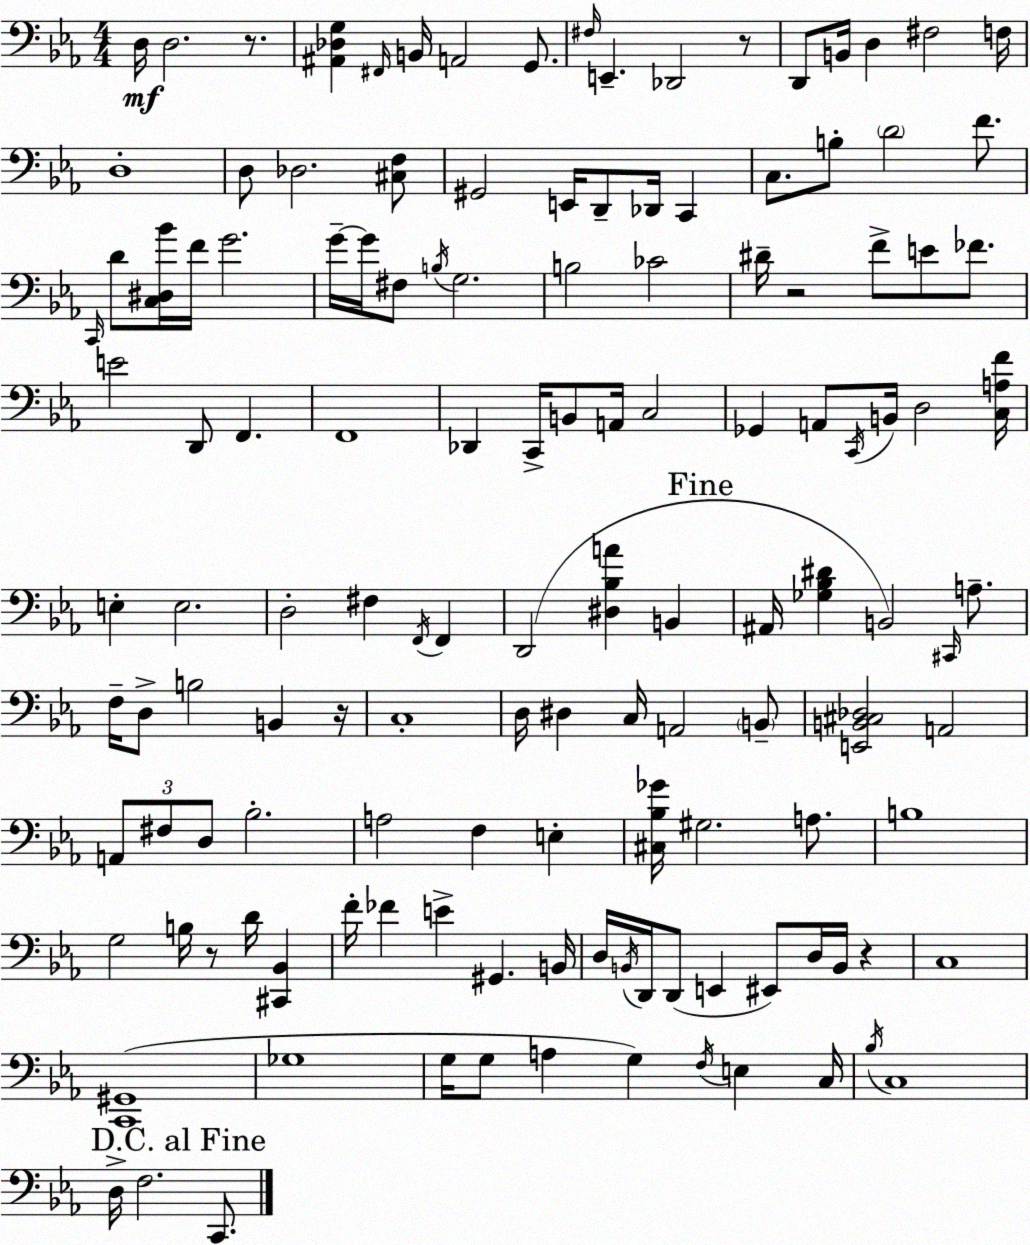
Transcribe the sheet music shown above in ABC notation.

X:1
T:
M:4/4
L:1/8
K:Eb clef=bass
!mf!D,/2 D,6 z3/2 | [^A,,_D,G,]2 {^F,,/2} =B,,/2 =A,,4 G,,3/2 | {^F,/2} !tenuto!=E,,3 _D,,4 z | D,, =B,,/2 D,2 ^F,4 =F,/2 |
.D,8 | D, _D,6 [^C,F,] | ^G,,4 =E,,/2 !tenuto!D,, _D,,/2 C,,2 | C,3/2 .=B, D4 F3/2 |
{C,,/2} D [C,^D,B]/2 F/2 G6 | !tenuto!G/2- G/2 ^F, {/=B,/2} G,6 | =B,4 _C4 | !tenuto!^D/2 z4 !accent!F =E _F3/2 |
=E4 D,, F,,3 | F,,8 | _D,,2 !accent!C,,/2 =B,, =A,,/2 C,4 | _G,,2 =A,, {/C,,/2} =B,,/2 D,4 [C,=A,F]/2 |
.=E,2 =E,6 | .D,4 ^F,2 {/=F,,/2} =F,,2 | (D,,4 [^D,B,=A]2 =B,,2 "^Fine"| ^A,,/2 [_G,B,^D]2 =B,,4) {^C,,/2} !tenuto!=A,3/2 |
!tenuto!F,/2 !accent!D, =B,4 =B,,2 z/2 | .C,8 | D,/2 ^D,2 C,/2 =A,,4 !tenuto!=B,, | [=E,,=B,,^C,_D,]4 =A,,4 |
(3=A,, ^F, D, .B,6 | =A,4 F,2 .=E,2 | [^C,B,_G]/2 ^G,6 =A,3/2 | =B,8 |
G,4 =B,/2 z D/2 [^C,,_B,,]2 | .F/2 _F2 !accent!=E2 ^G,,3 =B,,/2 | D,/2 {/=B,,/2} D,,/2 (D,, =E,,2 ^E,,) D,/2 =B,,/2 z2 | C,8 |
([C,,^G,,]8 | _G,8 | G,/2 G, =A,2 G,2) {/F,/2} =E,2 C,/2 | {/B,/2} C,8 |
!accent!D,/2 F,6 C,,3/2 "^D.C. al Fine"|]